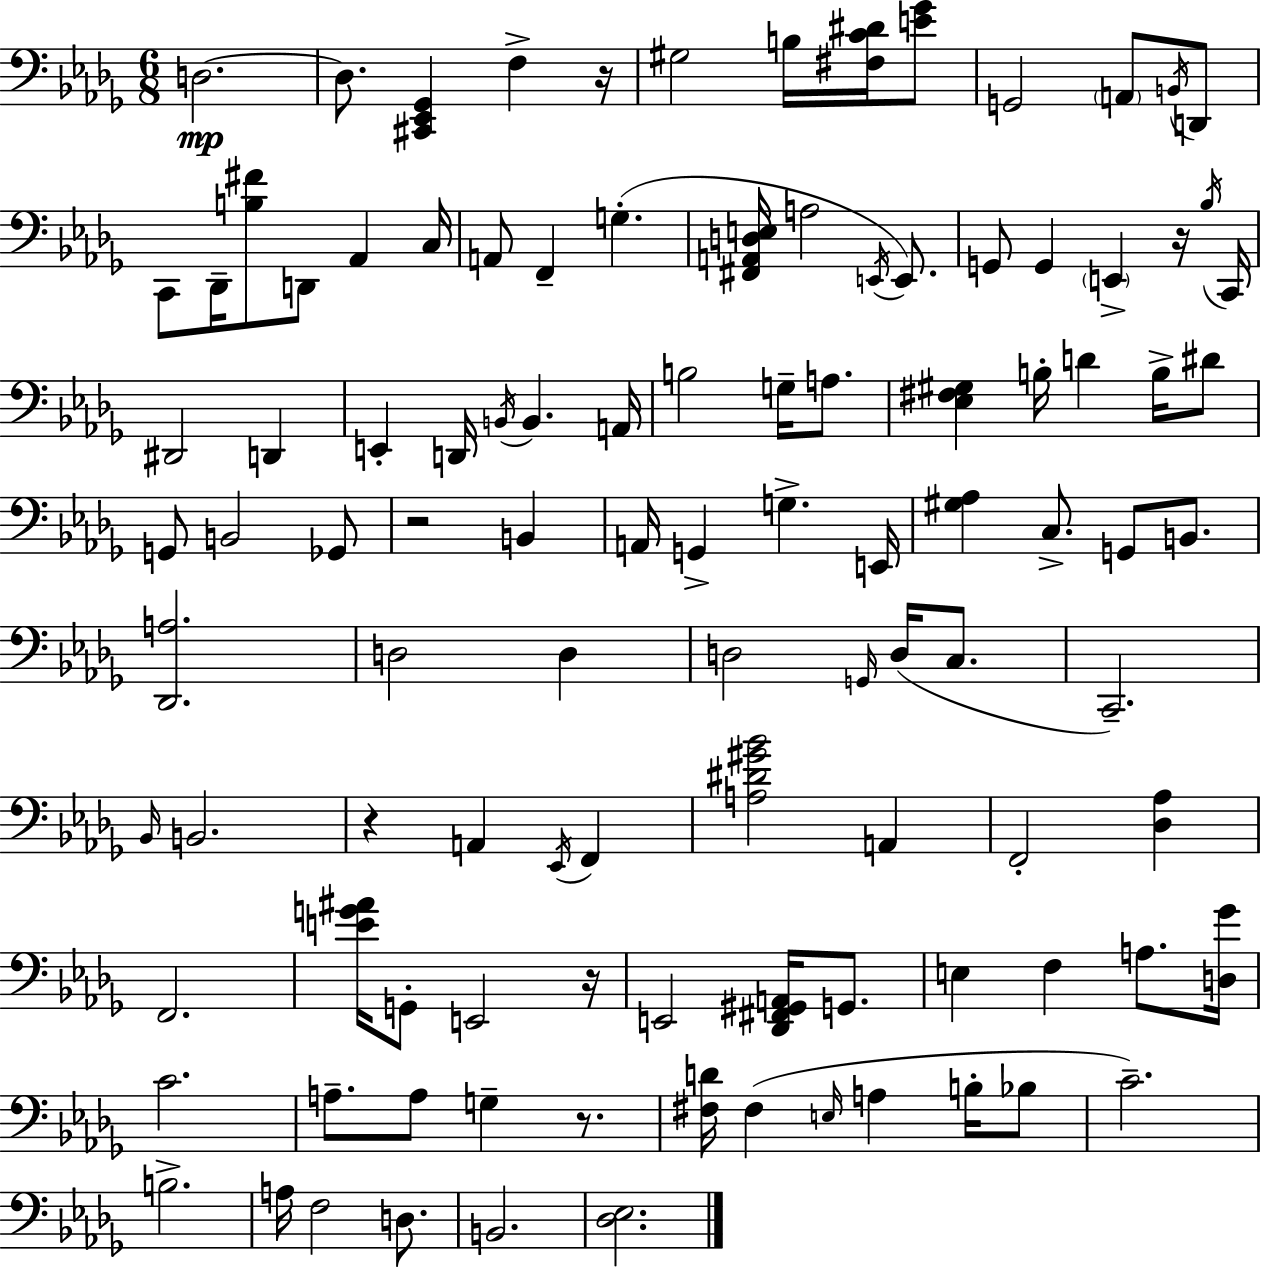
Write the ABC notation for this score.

X:1
T:
M:6/8
L:1/8
K:Bbm clef=bass
!mp!=D,6- | =D,3/2 [^C,,E,,G,,]2 !accent!F,2 z/2 | ^G,4 =B,/2 [^F,C^D]/2 [=E_G] | =G,,4 =A,, {/=B,,/2} =D,, |
C,, !tenuto!D,,/2 [=B,^F] =D,, A,,2 C,/2 | =A,, !tenuto!F,,2 (.=G,3 | [^F,,=A,,=D,=E,]/2 =A,4 {/=E,,/2} =E,,3/2) | =G,, =G,,2 !accent!=E,,2 z/2 {/B,/2} C,,/2 |
^D,,4 =D,,2 | .=E,,2 =D,,/2 {/=B,,/2} =B,,3 =A,,/2 | =B,4 !tenuto!=G,/2 =A,3/2 | [E,^F,^G,]2 .=B,/2 =D2 !accent!=B,/2 ^D |
=G,, =B,,4 _G,, | z4 =B,,2 | =A,,/2 !accent!=G,,2 !accent!=G,3 =E,,/2 | [^G,A,]2 !accent!C,3/2 =G,, =B,,3/2 |
[D,,=A,]6 | =D,4 =D,2 | =D,4 {=G,,/2} (=D,/2 C,3/2 | !tenuto!C,,6) |
{B,,/2} =B,,6 | z2 =A,,2 {/E,,/2} F,,2 | [=A,^D^GB]4 =A,,2 | .F,,4 [D,A,]2 |
F,,6 | [=E=G^A]/2 .=G,, =E,,4 z/2 | =E,,4 [D,,^F,,^G,,=A,,]/2 =G,,3/2 | =E,2 F,2 =A,3/2 [=D,G]/2 |
C6 | !tenuto!=A,3/2 =A, !tenuto!=G,2 z3/2 | [^F,=D]/2 (^F,2 {=E,/2} =A,2 .=B,/2 _B, | !tenuto!C6) |
!accent!=B,6 | =A,/2 F,4 =D,3/2 | =B,,6 | [D,E,]6 |]